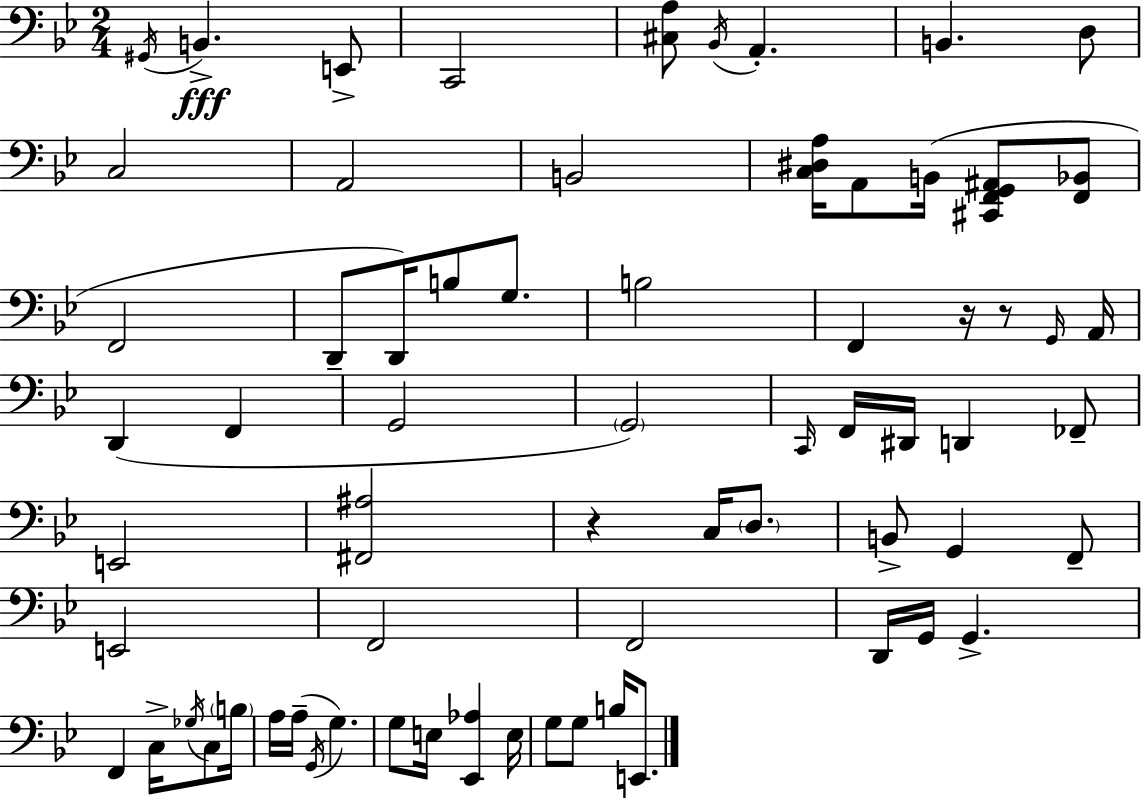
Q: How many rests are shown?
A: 3